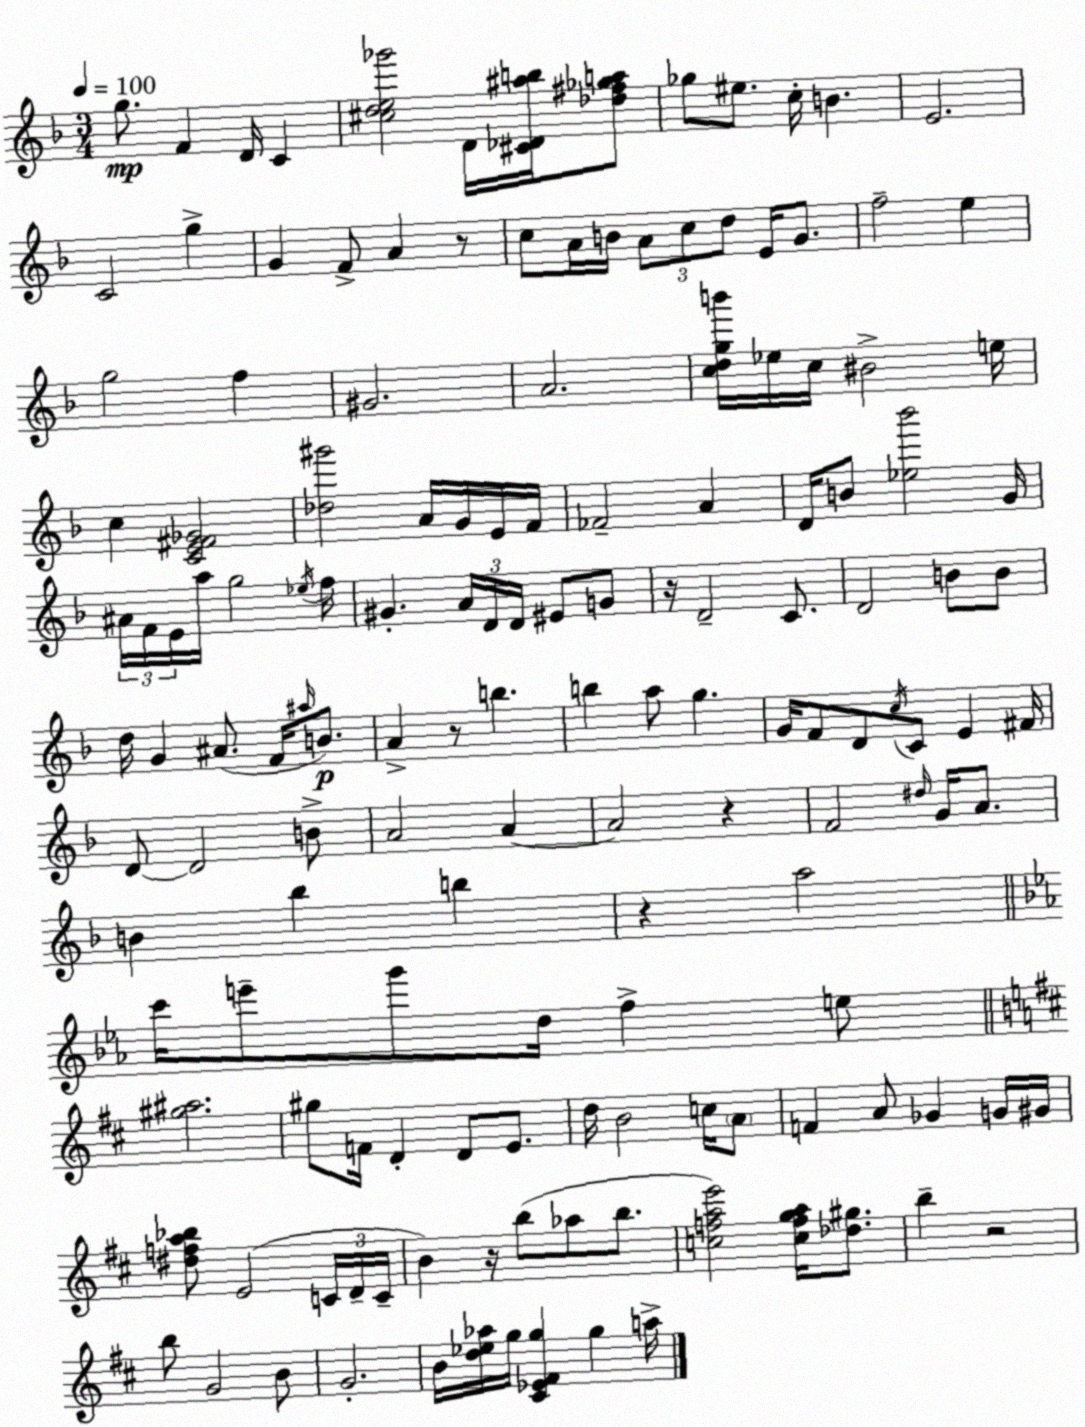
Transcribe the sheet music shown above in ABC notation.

X:1
T:
M:3/4
L:1/8
Q:1/4=100
K:F
!mp!g3/2 F2 D/2 C2 | [^cde_g']4 D/2 [^C_D^a=b]/2 [_d^f_g=a] | _g ^e3/2 .c/2 =B3 | E6 |
C4 !accent!g2 | G2 !accent!F A2 z | c A/2 =B/2 (3A c d E/2 G3/2 | !tenuto!f4 e2 |
g4 f2 | ^G6 | A6 | [cdg=b']/2 _e/2 c/2 !accent!^B4 =e/2 |
c2 [CE^F_G]4 | [_d^g']4 A/2 =G/2 E/2 F/2 | !tenuto!_F4 A2 | D/2 =B [_e_b']4 G/2 |
(3^A/2 F/2 E/2 =a/2 g4 {/_e/2} f/2 | .^G3 (3A/2 D/2 D/2 ^E =G | z/2 !tenuto!D4 C3/2 | D4 =B =B |
d/2 G2 (^A3/2 F/2 {^a/2} !p!=B3/2) | !accent!A2 z =b3 | =b2 a g3 | G/2 F D {/c/2} C E2 ^F/2 |
D- D4 !accent!=B | A4 A2- | A4 z2 | F4 {^d/2} G/2 A3/2 |
=B2 _b2 =b2 | z2 a4 ||
K:Eb
c'/2 !tenuto!=e' g' d/2 !accent!f2 =e ||
K:D
[^g^a]6 | ^g =F/2 .D2 D E3/2 | d/2 B4 =c/2 A | =F2 A _G2 =G/2 ^G/2 |
[^d=fa_b] (E4 (3=C/2 !tenuto!=D/2 !tenuto!=C/2 | B2) z/2 (b _a b3/2 | [=c=fae']4) [=c=fga]/2 [_d^g]3/2 | !tenuto!b2 z4 |
b G4 B | .G6 | B/2 [d_e_a]/2 g/2 [C_EFg]2 g2 !accent!=a/2 |]